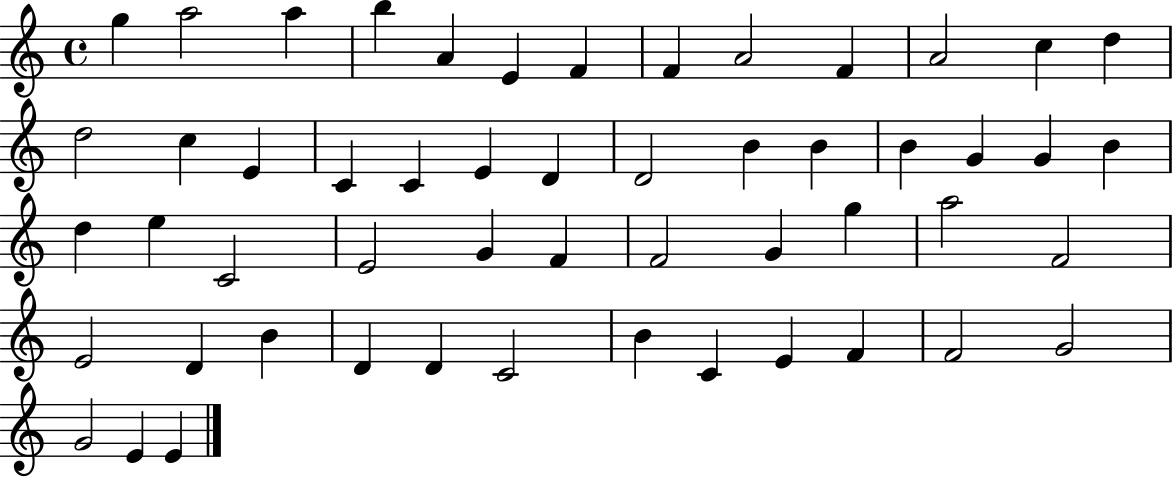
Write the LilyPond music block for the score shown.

{
  \clef treble
  \time 4/4
  \defaultTimeSignature
  \key c \major
  g''4 a''2 a''4 | b''4 a'4 e'4 f'4 | f'4 a'2 f'4 | a'2 c''4 d''4 | \break d''2 c''4 e'4 | c'4 c'4 e'4 d'4 | d'2 b'4 b'4 | b'4 g'4 g'4 b'4 | \break d''4 e''4 c'2 | e'2 g'4 f'4 | f'2 g'4 g''4 | a''2 f'2 | \break e'2 d'4 b'4 | d'4 d'4 c'2 | b'4 c'4 e'4 f'4 | f'2 g'2 | \break g'2 e'4 e'4 | \bar "|."
}